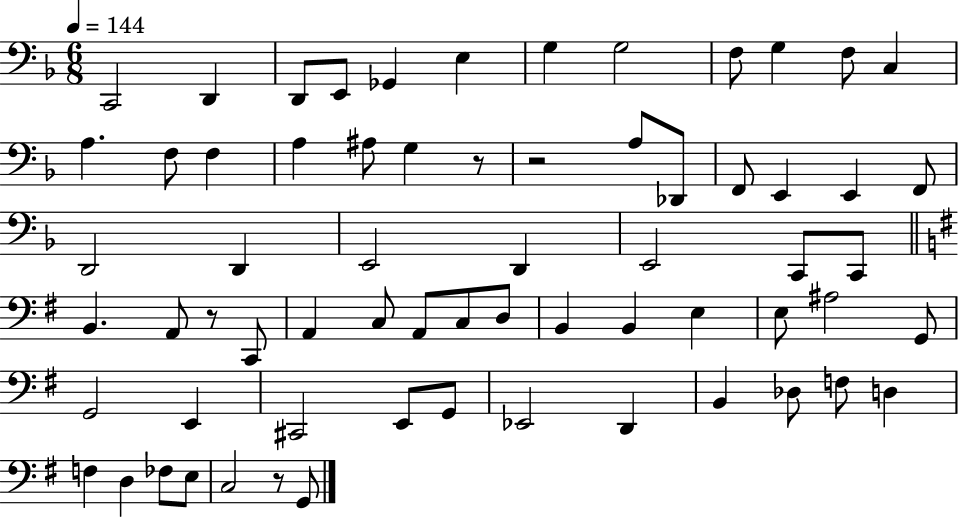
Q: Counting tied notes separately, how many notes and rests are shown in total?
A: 66